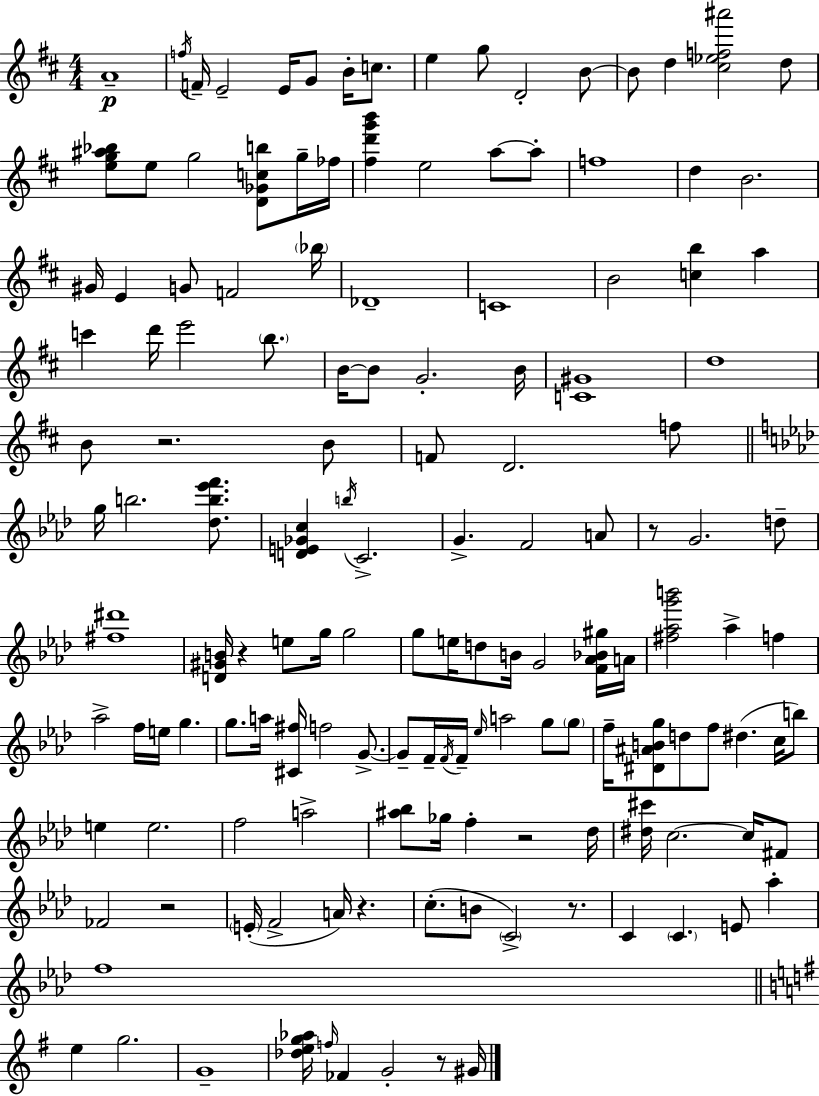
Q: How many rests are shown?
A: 8